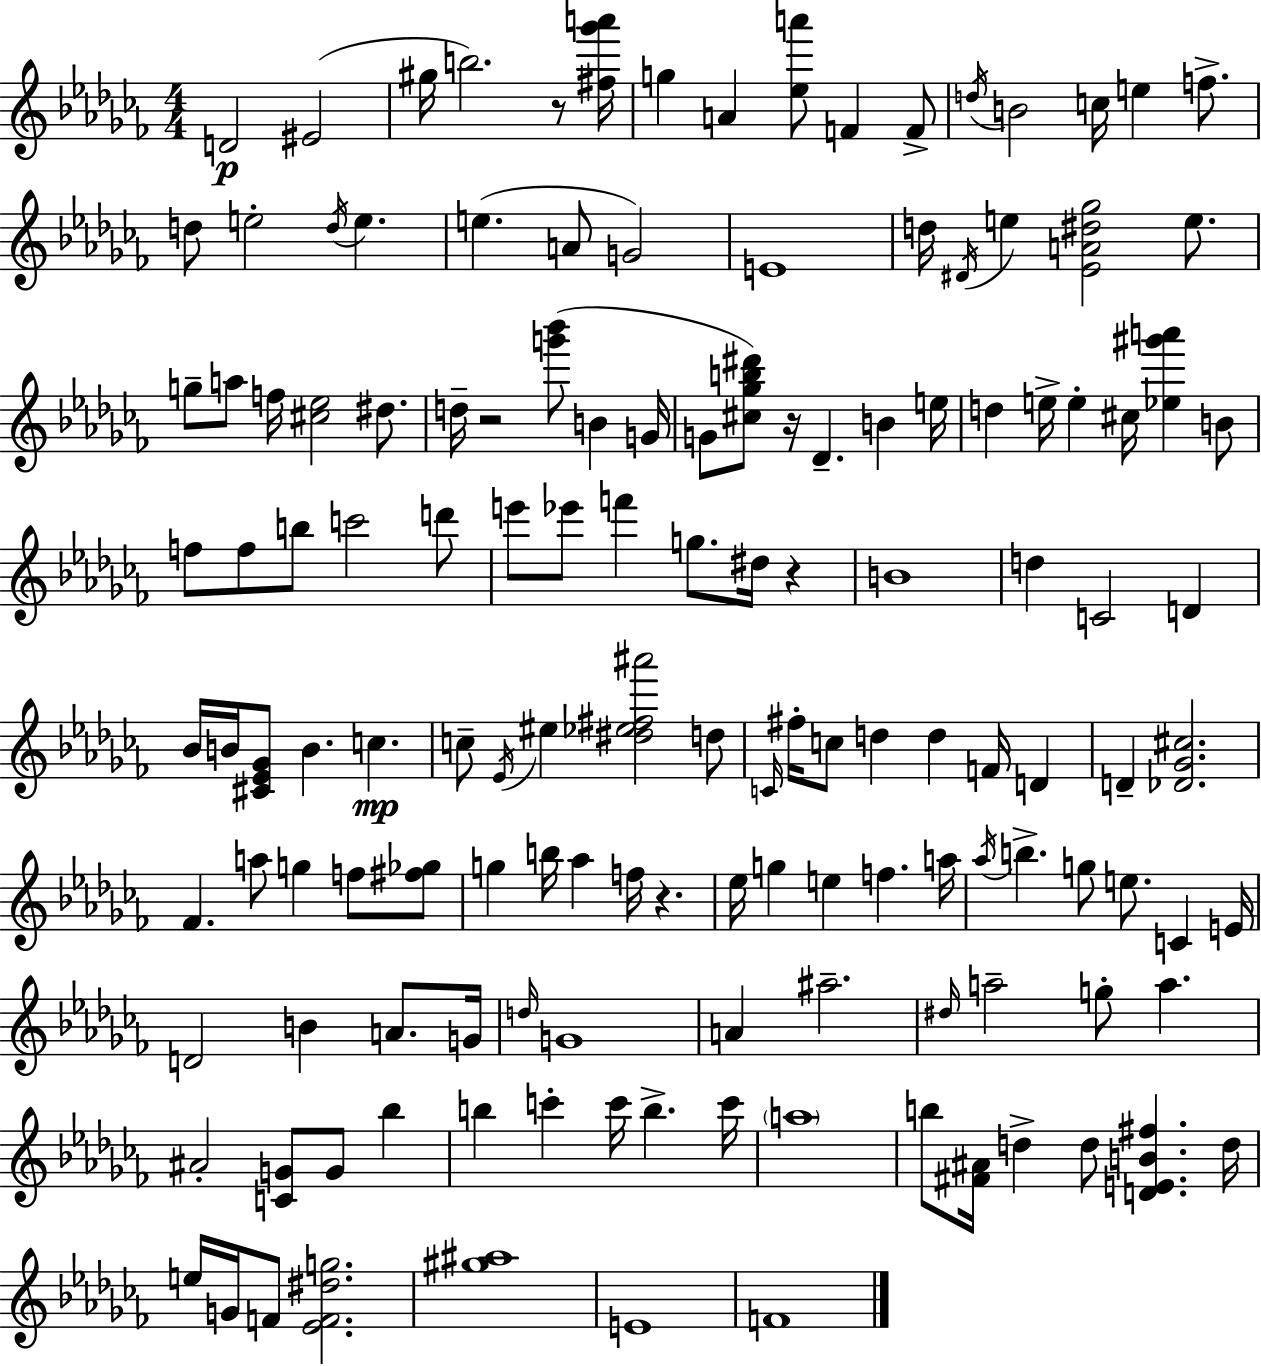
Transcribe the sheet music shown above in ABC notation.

X:1
T:
M:4/4
L:1/8
K:Abm
!p!=D4 (^E4 | ^g/2 =b6) z [^f_g'=a']/2 | =g2 =A2 [e=a'] =F2 !accent!=F | {/=d/2} =B4 =c/2 =e2 !accent!=f3/2 |
=d .=e4 {/=d/2} =e3 | (=e3 =A =G4) | =E8 | =d/2 {/^D/2} =e2 [_E=A^dg]4 =e3/2 |
!tenuto!=g =a =f/2 [^ce]4 ^d3/2 | !tenuto!=d/2 z4 ([=g'b'] =B2 =G/2 | =G [^c_g=b^d']) z/2 !tenuto!_D3 =B2 =e/2 | =d2 !accent!=e/2 .=e2 ^c/2 [_e^g'=a']2 =B |
=f =f =b =c'4 =d' | =e' _e' =f'2 =g3/2 ^d/2 z2 | =B8 | =d2 =C4 =D2 |
B/2 =B/2 [^CEG] =B3 !mp!=c3 | !tenuto!=c {/E/2} ^e2 [^d_e^f^a']4 =d | {=C/2} .^f/2 =c =d2 =d2 =F/2 =D2 | !tenuto!=D2 [_DG^c]6 |
F3 =a =g2 =f [^f_g] | =g2 =b/2 a2 =f/2 z3 | e/2 =g2 =e2 =f3 =a/2 | {/a/2} !accent!=b3 =g =e3/2 =C2 =E/2 |
=D4 =B2 =A3/2 =G/2 | {=d/2} =G8 | =A2 !tenuto!^a6 | {^d/2} !tenuto!=a4 .=g =a3 |
.^A4 [=C=G] =G b2 | =b2 .=c'2 =c'/2 !accent!=b3 =c'/2 | =a8 | =b [^F^A]/2 !accent!=d2 =d [=D=E=B^f]3 =d/2 |
=e/2 =G/2 =F [_E=F^d=g]6 | [^g^a]8 | =E8 | =F8 |]